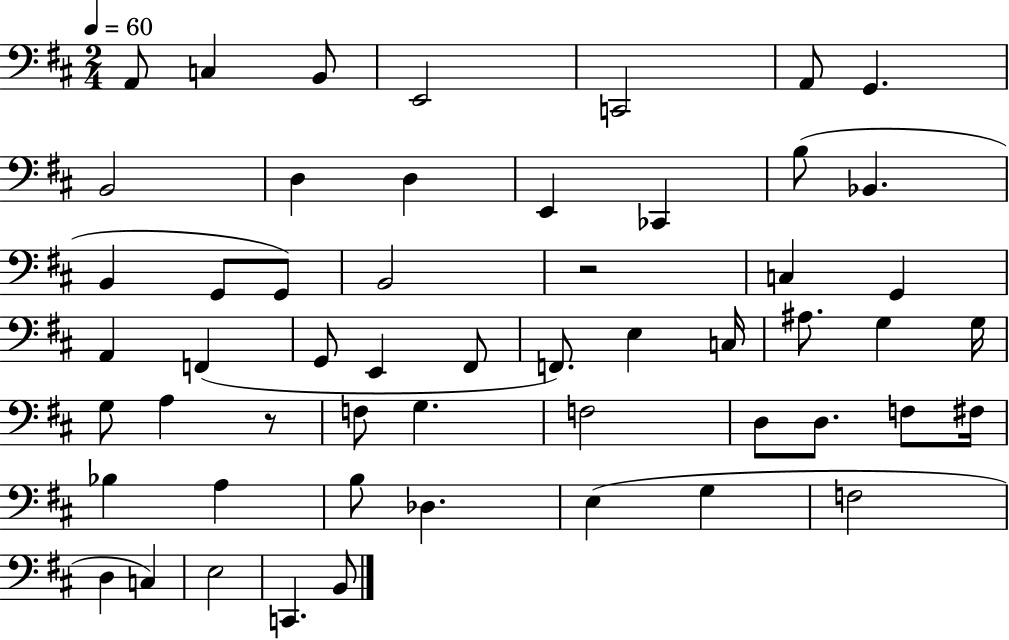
X:1
T:
M:2/4
L:1/8
Q:1/4=60
K:D clef=bass
A,, =C,2 B,, | E,,4 | =C,,4 | A,, G,,3 |
B,,4 | D,2 D,2 | E,,2 _C,,2 | (B, _B,,3 |
B,,2 G,, G,,) | B,,4 | z4 | =C,2 G,,2 |
A,,2 (=F,,2 | G,, E,,2 F,, | =F,,3/2) E,2 =C,/2 | ^A,3/2 G,2 G,/2 |
G, A,2 z | =F, G,3 | =F,4 | D, D,3/2 =F, ^F,/2 |
_B,2 A,2 | B, _D,3 | (E,2 G,2 | =F,4 |
D,2 =C,2) | E,4 | =C,,3 B,, |]